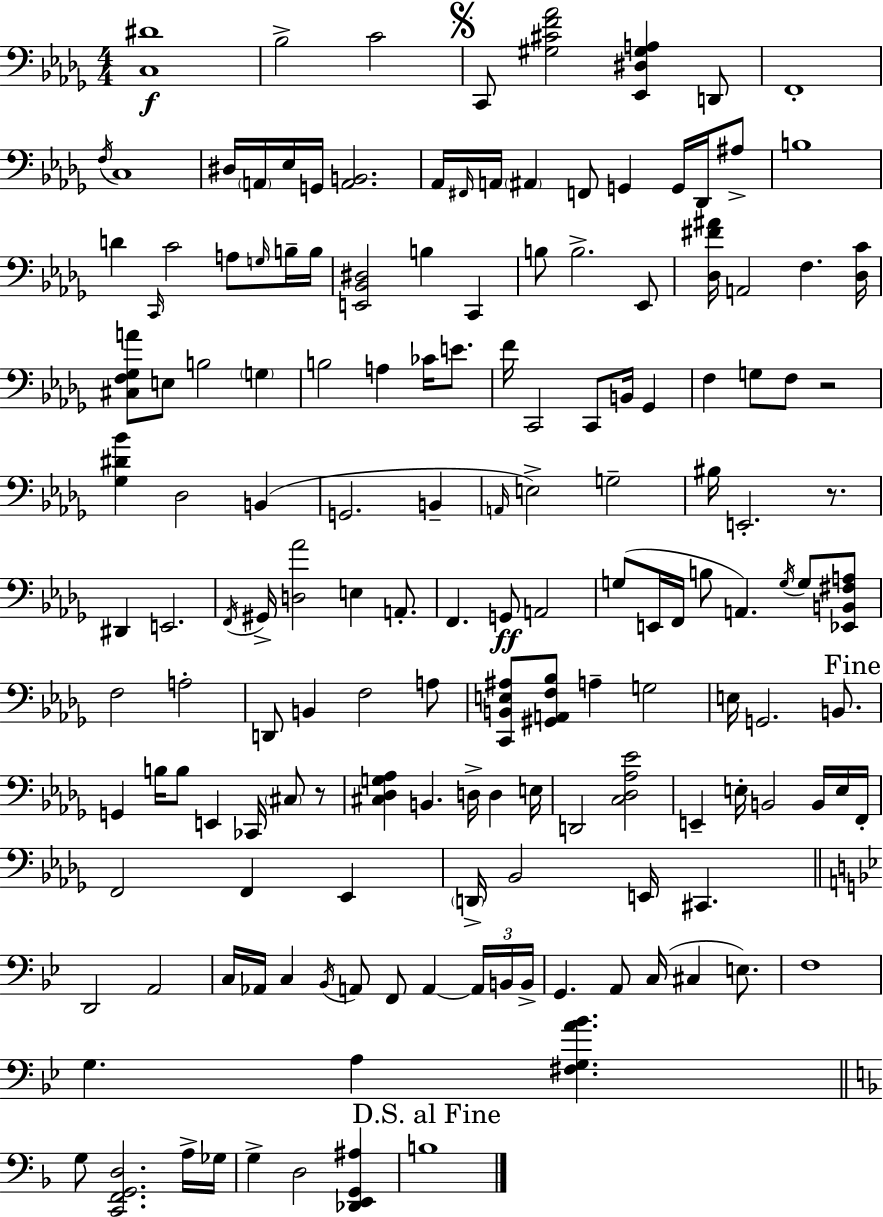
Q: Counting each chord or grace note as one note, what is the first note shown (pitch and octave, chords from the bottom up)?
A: [C3,D#4]